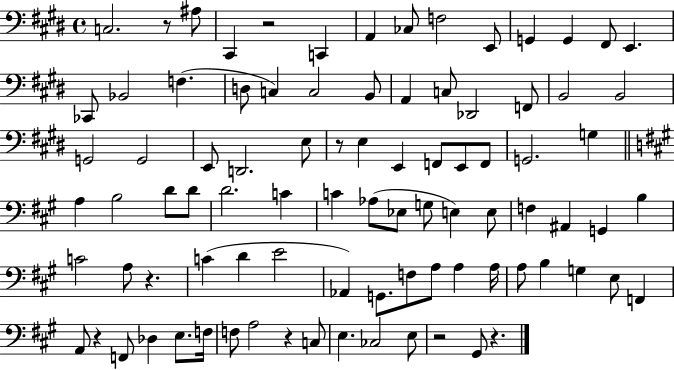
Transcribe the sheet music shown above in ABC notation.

X:1
T:
M:C
L:1/8
K:E clef=bass
=C,6 z ^A, | C,,2 z4 =C,,2 | A,,2 _C, =F,4 E,, | =G,,2 =G,,2 F,, E,,3 |
_C,, _B,,4 (=F,3 | =D, =C,2) =C,4 B,, | A,,2 =C, _D,,4 =F,, | B,,4 B,,4 |
=G,,4 =G,,4 | E,, =D,,6 E, | z E,2 E,,2 =F,, E,, =F,, | =G,,6 =G,2 ||
K:A clef=bass
A,2 B,4 D D | D6 =C2 | =C2 (_A, _E, =G, =E,2) =E, | =F,2 ^A,,2 =G,,2 B,2 |
=C4 A, z3 | (=C2 D2 E4 | _A,,2) =G,,3/2 =F, =A, =A,2 =A,/2 | A, B,2 =G,2 E, =F,,2 |
A,, z2 =F,, _D,2 E,3/2 =F,/2 | =F, A,4 z2 =C, | E,3 _C,4 E, | z4 G,, z3 |]